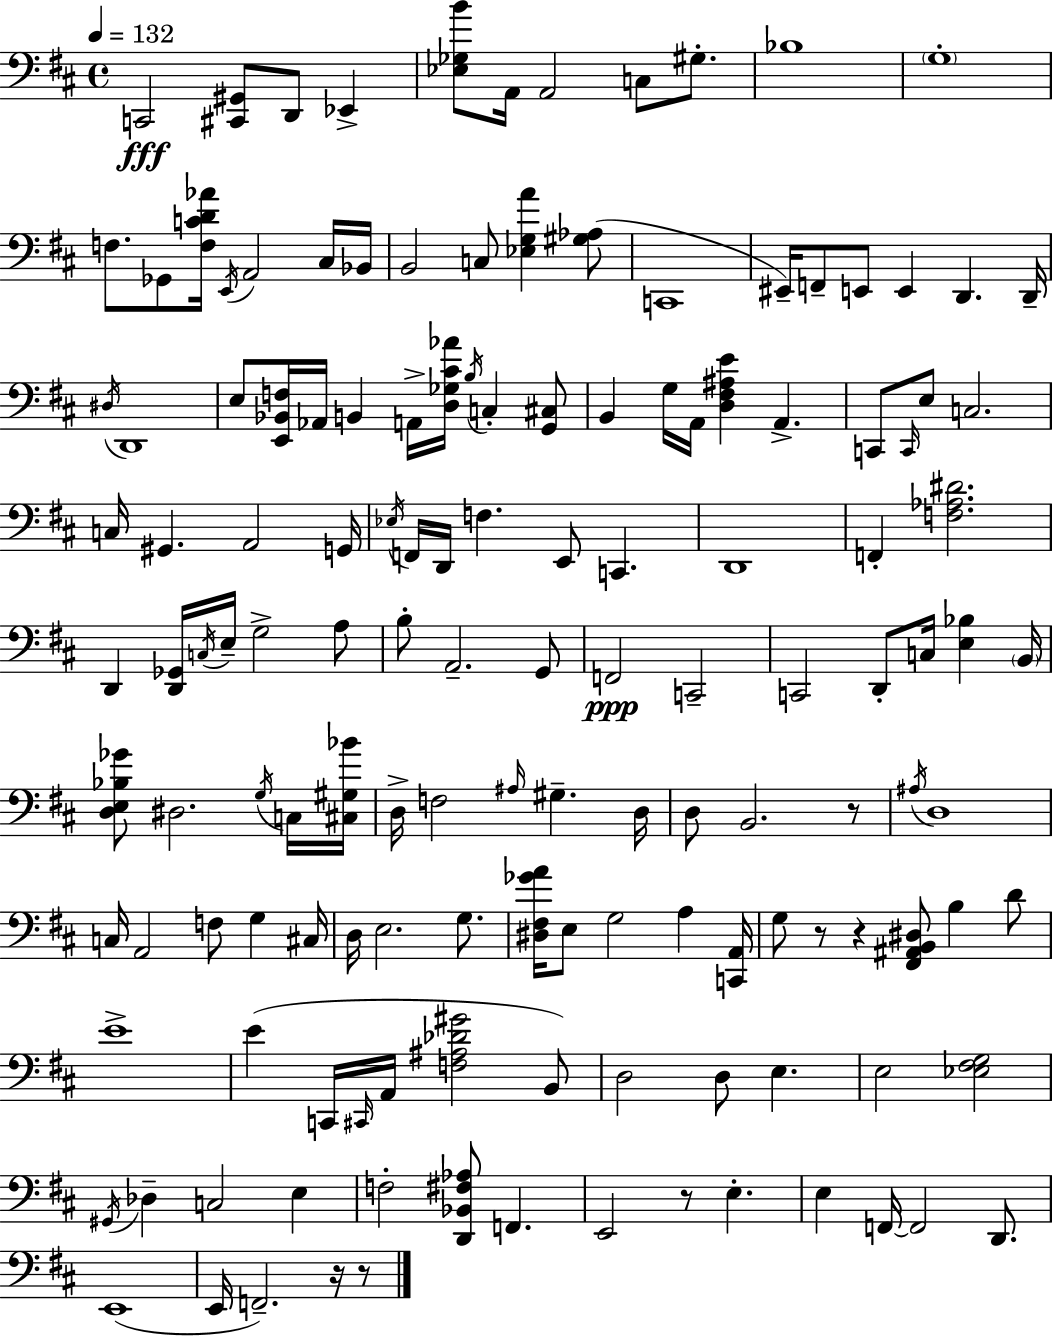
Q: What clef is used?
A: bass